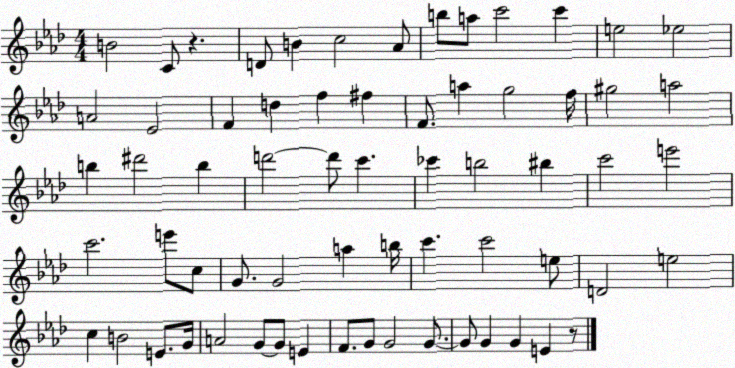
X:1
T:
M:4/4
L:1/8
K:Ab
=B4 C z3 | =D =B2 c4 A | =b =a c'4 c'2 | =e4 _e4 |
=A4 E4 | F2 =d2 f2 ^f2 | F3/2 =a2 g4 f/2 | ^g4 =a4 |
=b2 ^d'4 =b2 | =d'4- =d' c'3 | _c'2 =b4 ^b2 | c'4 =e'4 |
c'6 =e' c | G3/2 G4 =a2 =b/2 | c'3 c'4 =e | =D4 =e4 |
c2 =B4 =E3/2 G/2 | =A4 G- G =E2 | F3/2 G G4 G3/2- | G G2 G2 =E2 z |]